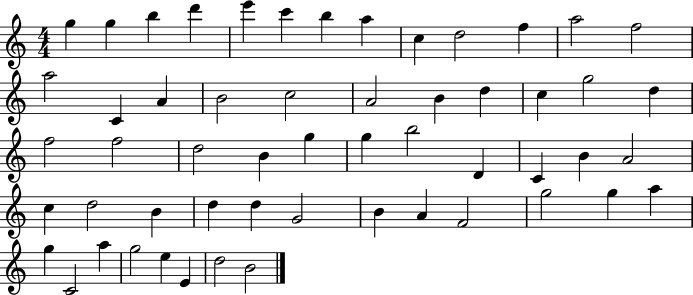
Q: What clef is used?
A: treble